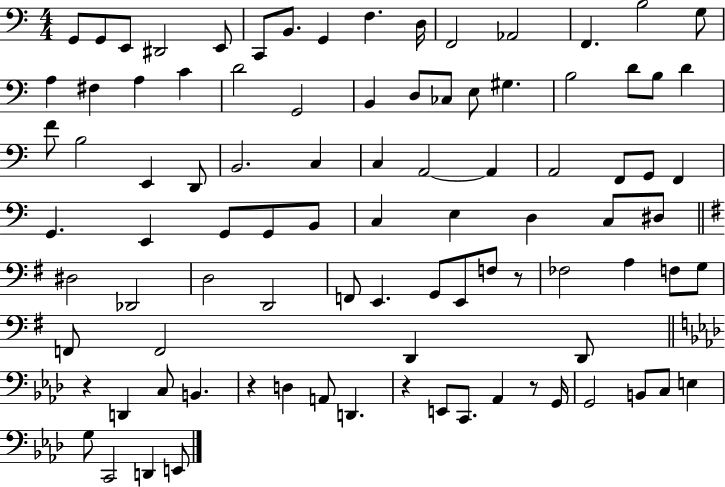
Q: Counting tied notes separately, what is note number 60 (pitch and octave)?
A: G2